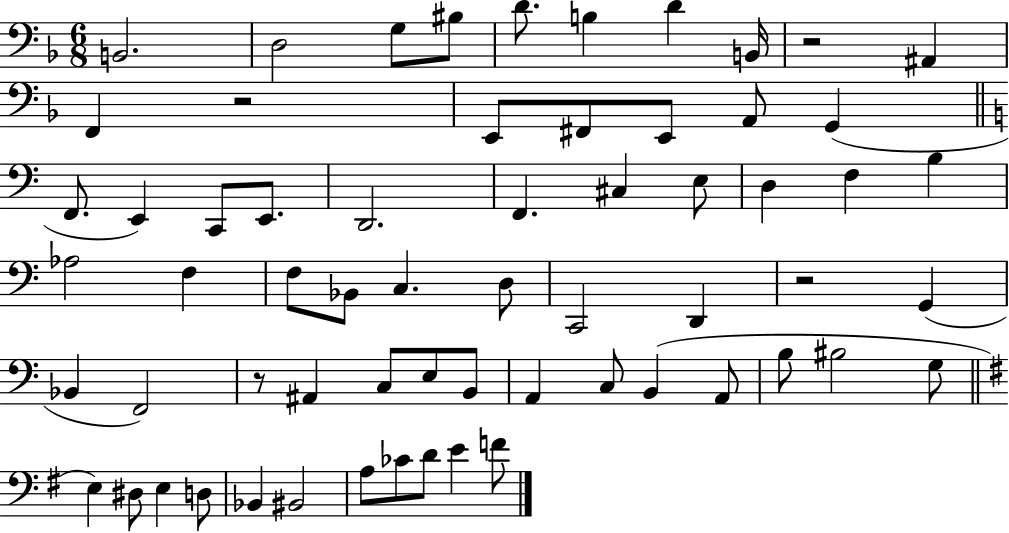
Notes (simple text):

B2/h. D3/h G3/e B#3/e D4/e. B3/q D4/q B2/s R/h A#2/q F2/q R/h E2/e F#2/e E2/e A2/e G2/q F2/e. E2/q C2/e E2/e. D2/h. F2/q. C#3/q E3/e D3/q F3/q B3/q Ab3/h F3/q F3/e Bb2/e C3/q. D3/e C2/h D2/q R/h G2/q Bb2/q F2/h R/e A#2/q C3/e E3/e B2/e A2/q C3/e B2/q A2/e B3/e B#3/h G3/e E3/q D#3/e E3/q D3/e Bb2/q B#2/h A3/e Cb4/e D4/e E4/q F4/e